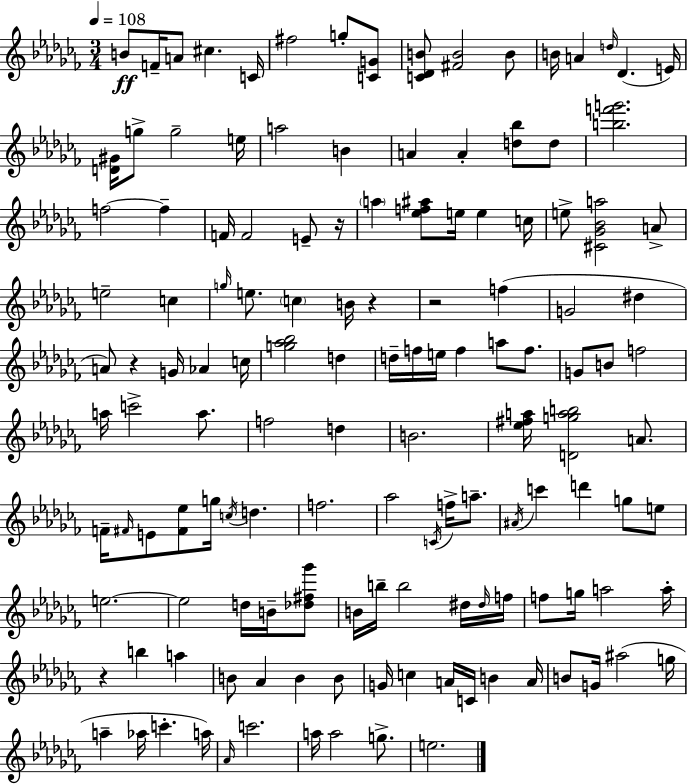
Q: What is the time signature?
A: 3/4